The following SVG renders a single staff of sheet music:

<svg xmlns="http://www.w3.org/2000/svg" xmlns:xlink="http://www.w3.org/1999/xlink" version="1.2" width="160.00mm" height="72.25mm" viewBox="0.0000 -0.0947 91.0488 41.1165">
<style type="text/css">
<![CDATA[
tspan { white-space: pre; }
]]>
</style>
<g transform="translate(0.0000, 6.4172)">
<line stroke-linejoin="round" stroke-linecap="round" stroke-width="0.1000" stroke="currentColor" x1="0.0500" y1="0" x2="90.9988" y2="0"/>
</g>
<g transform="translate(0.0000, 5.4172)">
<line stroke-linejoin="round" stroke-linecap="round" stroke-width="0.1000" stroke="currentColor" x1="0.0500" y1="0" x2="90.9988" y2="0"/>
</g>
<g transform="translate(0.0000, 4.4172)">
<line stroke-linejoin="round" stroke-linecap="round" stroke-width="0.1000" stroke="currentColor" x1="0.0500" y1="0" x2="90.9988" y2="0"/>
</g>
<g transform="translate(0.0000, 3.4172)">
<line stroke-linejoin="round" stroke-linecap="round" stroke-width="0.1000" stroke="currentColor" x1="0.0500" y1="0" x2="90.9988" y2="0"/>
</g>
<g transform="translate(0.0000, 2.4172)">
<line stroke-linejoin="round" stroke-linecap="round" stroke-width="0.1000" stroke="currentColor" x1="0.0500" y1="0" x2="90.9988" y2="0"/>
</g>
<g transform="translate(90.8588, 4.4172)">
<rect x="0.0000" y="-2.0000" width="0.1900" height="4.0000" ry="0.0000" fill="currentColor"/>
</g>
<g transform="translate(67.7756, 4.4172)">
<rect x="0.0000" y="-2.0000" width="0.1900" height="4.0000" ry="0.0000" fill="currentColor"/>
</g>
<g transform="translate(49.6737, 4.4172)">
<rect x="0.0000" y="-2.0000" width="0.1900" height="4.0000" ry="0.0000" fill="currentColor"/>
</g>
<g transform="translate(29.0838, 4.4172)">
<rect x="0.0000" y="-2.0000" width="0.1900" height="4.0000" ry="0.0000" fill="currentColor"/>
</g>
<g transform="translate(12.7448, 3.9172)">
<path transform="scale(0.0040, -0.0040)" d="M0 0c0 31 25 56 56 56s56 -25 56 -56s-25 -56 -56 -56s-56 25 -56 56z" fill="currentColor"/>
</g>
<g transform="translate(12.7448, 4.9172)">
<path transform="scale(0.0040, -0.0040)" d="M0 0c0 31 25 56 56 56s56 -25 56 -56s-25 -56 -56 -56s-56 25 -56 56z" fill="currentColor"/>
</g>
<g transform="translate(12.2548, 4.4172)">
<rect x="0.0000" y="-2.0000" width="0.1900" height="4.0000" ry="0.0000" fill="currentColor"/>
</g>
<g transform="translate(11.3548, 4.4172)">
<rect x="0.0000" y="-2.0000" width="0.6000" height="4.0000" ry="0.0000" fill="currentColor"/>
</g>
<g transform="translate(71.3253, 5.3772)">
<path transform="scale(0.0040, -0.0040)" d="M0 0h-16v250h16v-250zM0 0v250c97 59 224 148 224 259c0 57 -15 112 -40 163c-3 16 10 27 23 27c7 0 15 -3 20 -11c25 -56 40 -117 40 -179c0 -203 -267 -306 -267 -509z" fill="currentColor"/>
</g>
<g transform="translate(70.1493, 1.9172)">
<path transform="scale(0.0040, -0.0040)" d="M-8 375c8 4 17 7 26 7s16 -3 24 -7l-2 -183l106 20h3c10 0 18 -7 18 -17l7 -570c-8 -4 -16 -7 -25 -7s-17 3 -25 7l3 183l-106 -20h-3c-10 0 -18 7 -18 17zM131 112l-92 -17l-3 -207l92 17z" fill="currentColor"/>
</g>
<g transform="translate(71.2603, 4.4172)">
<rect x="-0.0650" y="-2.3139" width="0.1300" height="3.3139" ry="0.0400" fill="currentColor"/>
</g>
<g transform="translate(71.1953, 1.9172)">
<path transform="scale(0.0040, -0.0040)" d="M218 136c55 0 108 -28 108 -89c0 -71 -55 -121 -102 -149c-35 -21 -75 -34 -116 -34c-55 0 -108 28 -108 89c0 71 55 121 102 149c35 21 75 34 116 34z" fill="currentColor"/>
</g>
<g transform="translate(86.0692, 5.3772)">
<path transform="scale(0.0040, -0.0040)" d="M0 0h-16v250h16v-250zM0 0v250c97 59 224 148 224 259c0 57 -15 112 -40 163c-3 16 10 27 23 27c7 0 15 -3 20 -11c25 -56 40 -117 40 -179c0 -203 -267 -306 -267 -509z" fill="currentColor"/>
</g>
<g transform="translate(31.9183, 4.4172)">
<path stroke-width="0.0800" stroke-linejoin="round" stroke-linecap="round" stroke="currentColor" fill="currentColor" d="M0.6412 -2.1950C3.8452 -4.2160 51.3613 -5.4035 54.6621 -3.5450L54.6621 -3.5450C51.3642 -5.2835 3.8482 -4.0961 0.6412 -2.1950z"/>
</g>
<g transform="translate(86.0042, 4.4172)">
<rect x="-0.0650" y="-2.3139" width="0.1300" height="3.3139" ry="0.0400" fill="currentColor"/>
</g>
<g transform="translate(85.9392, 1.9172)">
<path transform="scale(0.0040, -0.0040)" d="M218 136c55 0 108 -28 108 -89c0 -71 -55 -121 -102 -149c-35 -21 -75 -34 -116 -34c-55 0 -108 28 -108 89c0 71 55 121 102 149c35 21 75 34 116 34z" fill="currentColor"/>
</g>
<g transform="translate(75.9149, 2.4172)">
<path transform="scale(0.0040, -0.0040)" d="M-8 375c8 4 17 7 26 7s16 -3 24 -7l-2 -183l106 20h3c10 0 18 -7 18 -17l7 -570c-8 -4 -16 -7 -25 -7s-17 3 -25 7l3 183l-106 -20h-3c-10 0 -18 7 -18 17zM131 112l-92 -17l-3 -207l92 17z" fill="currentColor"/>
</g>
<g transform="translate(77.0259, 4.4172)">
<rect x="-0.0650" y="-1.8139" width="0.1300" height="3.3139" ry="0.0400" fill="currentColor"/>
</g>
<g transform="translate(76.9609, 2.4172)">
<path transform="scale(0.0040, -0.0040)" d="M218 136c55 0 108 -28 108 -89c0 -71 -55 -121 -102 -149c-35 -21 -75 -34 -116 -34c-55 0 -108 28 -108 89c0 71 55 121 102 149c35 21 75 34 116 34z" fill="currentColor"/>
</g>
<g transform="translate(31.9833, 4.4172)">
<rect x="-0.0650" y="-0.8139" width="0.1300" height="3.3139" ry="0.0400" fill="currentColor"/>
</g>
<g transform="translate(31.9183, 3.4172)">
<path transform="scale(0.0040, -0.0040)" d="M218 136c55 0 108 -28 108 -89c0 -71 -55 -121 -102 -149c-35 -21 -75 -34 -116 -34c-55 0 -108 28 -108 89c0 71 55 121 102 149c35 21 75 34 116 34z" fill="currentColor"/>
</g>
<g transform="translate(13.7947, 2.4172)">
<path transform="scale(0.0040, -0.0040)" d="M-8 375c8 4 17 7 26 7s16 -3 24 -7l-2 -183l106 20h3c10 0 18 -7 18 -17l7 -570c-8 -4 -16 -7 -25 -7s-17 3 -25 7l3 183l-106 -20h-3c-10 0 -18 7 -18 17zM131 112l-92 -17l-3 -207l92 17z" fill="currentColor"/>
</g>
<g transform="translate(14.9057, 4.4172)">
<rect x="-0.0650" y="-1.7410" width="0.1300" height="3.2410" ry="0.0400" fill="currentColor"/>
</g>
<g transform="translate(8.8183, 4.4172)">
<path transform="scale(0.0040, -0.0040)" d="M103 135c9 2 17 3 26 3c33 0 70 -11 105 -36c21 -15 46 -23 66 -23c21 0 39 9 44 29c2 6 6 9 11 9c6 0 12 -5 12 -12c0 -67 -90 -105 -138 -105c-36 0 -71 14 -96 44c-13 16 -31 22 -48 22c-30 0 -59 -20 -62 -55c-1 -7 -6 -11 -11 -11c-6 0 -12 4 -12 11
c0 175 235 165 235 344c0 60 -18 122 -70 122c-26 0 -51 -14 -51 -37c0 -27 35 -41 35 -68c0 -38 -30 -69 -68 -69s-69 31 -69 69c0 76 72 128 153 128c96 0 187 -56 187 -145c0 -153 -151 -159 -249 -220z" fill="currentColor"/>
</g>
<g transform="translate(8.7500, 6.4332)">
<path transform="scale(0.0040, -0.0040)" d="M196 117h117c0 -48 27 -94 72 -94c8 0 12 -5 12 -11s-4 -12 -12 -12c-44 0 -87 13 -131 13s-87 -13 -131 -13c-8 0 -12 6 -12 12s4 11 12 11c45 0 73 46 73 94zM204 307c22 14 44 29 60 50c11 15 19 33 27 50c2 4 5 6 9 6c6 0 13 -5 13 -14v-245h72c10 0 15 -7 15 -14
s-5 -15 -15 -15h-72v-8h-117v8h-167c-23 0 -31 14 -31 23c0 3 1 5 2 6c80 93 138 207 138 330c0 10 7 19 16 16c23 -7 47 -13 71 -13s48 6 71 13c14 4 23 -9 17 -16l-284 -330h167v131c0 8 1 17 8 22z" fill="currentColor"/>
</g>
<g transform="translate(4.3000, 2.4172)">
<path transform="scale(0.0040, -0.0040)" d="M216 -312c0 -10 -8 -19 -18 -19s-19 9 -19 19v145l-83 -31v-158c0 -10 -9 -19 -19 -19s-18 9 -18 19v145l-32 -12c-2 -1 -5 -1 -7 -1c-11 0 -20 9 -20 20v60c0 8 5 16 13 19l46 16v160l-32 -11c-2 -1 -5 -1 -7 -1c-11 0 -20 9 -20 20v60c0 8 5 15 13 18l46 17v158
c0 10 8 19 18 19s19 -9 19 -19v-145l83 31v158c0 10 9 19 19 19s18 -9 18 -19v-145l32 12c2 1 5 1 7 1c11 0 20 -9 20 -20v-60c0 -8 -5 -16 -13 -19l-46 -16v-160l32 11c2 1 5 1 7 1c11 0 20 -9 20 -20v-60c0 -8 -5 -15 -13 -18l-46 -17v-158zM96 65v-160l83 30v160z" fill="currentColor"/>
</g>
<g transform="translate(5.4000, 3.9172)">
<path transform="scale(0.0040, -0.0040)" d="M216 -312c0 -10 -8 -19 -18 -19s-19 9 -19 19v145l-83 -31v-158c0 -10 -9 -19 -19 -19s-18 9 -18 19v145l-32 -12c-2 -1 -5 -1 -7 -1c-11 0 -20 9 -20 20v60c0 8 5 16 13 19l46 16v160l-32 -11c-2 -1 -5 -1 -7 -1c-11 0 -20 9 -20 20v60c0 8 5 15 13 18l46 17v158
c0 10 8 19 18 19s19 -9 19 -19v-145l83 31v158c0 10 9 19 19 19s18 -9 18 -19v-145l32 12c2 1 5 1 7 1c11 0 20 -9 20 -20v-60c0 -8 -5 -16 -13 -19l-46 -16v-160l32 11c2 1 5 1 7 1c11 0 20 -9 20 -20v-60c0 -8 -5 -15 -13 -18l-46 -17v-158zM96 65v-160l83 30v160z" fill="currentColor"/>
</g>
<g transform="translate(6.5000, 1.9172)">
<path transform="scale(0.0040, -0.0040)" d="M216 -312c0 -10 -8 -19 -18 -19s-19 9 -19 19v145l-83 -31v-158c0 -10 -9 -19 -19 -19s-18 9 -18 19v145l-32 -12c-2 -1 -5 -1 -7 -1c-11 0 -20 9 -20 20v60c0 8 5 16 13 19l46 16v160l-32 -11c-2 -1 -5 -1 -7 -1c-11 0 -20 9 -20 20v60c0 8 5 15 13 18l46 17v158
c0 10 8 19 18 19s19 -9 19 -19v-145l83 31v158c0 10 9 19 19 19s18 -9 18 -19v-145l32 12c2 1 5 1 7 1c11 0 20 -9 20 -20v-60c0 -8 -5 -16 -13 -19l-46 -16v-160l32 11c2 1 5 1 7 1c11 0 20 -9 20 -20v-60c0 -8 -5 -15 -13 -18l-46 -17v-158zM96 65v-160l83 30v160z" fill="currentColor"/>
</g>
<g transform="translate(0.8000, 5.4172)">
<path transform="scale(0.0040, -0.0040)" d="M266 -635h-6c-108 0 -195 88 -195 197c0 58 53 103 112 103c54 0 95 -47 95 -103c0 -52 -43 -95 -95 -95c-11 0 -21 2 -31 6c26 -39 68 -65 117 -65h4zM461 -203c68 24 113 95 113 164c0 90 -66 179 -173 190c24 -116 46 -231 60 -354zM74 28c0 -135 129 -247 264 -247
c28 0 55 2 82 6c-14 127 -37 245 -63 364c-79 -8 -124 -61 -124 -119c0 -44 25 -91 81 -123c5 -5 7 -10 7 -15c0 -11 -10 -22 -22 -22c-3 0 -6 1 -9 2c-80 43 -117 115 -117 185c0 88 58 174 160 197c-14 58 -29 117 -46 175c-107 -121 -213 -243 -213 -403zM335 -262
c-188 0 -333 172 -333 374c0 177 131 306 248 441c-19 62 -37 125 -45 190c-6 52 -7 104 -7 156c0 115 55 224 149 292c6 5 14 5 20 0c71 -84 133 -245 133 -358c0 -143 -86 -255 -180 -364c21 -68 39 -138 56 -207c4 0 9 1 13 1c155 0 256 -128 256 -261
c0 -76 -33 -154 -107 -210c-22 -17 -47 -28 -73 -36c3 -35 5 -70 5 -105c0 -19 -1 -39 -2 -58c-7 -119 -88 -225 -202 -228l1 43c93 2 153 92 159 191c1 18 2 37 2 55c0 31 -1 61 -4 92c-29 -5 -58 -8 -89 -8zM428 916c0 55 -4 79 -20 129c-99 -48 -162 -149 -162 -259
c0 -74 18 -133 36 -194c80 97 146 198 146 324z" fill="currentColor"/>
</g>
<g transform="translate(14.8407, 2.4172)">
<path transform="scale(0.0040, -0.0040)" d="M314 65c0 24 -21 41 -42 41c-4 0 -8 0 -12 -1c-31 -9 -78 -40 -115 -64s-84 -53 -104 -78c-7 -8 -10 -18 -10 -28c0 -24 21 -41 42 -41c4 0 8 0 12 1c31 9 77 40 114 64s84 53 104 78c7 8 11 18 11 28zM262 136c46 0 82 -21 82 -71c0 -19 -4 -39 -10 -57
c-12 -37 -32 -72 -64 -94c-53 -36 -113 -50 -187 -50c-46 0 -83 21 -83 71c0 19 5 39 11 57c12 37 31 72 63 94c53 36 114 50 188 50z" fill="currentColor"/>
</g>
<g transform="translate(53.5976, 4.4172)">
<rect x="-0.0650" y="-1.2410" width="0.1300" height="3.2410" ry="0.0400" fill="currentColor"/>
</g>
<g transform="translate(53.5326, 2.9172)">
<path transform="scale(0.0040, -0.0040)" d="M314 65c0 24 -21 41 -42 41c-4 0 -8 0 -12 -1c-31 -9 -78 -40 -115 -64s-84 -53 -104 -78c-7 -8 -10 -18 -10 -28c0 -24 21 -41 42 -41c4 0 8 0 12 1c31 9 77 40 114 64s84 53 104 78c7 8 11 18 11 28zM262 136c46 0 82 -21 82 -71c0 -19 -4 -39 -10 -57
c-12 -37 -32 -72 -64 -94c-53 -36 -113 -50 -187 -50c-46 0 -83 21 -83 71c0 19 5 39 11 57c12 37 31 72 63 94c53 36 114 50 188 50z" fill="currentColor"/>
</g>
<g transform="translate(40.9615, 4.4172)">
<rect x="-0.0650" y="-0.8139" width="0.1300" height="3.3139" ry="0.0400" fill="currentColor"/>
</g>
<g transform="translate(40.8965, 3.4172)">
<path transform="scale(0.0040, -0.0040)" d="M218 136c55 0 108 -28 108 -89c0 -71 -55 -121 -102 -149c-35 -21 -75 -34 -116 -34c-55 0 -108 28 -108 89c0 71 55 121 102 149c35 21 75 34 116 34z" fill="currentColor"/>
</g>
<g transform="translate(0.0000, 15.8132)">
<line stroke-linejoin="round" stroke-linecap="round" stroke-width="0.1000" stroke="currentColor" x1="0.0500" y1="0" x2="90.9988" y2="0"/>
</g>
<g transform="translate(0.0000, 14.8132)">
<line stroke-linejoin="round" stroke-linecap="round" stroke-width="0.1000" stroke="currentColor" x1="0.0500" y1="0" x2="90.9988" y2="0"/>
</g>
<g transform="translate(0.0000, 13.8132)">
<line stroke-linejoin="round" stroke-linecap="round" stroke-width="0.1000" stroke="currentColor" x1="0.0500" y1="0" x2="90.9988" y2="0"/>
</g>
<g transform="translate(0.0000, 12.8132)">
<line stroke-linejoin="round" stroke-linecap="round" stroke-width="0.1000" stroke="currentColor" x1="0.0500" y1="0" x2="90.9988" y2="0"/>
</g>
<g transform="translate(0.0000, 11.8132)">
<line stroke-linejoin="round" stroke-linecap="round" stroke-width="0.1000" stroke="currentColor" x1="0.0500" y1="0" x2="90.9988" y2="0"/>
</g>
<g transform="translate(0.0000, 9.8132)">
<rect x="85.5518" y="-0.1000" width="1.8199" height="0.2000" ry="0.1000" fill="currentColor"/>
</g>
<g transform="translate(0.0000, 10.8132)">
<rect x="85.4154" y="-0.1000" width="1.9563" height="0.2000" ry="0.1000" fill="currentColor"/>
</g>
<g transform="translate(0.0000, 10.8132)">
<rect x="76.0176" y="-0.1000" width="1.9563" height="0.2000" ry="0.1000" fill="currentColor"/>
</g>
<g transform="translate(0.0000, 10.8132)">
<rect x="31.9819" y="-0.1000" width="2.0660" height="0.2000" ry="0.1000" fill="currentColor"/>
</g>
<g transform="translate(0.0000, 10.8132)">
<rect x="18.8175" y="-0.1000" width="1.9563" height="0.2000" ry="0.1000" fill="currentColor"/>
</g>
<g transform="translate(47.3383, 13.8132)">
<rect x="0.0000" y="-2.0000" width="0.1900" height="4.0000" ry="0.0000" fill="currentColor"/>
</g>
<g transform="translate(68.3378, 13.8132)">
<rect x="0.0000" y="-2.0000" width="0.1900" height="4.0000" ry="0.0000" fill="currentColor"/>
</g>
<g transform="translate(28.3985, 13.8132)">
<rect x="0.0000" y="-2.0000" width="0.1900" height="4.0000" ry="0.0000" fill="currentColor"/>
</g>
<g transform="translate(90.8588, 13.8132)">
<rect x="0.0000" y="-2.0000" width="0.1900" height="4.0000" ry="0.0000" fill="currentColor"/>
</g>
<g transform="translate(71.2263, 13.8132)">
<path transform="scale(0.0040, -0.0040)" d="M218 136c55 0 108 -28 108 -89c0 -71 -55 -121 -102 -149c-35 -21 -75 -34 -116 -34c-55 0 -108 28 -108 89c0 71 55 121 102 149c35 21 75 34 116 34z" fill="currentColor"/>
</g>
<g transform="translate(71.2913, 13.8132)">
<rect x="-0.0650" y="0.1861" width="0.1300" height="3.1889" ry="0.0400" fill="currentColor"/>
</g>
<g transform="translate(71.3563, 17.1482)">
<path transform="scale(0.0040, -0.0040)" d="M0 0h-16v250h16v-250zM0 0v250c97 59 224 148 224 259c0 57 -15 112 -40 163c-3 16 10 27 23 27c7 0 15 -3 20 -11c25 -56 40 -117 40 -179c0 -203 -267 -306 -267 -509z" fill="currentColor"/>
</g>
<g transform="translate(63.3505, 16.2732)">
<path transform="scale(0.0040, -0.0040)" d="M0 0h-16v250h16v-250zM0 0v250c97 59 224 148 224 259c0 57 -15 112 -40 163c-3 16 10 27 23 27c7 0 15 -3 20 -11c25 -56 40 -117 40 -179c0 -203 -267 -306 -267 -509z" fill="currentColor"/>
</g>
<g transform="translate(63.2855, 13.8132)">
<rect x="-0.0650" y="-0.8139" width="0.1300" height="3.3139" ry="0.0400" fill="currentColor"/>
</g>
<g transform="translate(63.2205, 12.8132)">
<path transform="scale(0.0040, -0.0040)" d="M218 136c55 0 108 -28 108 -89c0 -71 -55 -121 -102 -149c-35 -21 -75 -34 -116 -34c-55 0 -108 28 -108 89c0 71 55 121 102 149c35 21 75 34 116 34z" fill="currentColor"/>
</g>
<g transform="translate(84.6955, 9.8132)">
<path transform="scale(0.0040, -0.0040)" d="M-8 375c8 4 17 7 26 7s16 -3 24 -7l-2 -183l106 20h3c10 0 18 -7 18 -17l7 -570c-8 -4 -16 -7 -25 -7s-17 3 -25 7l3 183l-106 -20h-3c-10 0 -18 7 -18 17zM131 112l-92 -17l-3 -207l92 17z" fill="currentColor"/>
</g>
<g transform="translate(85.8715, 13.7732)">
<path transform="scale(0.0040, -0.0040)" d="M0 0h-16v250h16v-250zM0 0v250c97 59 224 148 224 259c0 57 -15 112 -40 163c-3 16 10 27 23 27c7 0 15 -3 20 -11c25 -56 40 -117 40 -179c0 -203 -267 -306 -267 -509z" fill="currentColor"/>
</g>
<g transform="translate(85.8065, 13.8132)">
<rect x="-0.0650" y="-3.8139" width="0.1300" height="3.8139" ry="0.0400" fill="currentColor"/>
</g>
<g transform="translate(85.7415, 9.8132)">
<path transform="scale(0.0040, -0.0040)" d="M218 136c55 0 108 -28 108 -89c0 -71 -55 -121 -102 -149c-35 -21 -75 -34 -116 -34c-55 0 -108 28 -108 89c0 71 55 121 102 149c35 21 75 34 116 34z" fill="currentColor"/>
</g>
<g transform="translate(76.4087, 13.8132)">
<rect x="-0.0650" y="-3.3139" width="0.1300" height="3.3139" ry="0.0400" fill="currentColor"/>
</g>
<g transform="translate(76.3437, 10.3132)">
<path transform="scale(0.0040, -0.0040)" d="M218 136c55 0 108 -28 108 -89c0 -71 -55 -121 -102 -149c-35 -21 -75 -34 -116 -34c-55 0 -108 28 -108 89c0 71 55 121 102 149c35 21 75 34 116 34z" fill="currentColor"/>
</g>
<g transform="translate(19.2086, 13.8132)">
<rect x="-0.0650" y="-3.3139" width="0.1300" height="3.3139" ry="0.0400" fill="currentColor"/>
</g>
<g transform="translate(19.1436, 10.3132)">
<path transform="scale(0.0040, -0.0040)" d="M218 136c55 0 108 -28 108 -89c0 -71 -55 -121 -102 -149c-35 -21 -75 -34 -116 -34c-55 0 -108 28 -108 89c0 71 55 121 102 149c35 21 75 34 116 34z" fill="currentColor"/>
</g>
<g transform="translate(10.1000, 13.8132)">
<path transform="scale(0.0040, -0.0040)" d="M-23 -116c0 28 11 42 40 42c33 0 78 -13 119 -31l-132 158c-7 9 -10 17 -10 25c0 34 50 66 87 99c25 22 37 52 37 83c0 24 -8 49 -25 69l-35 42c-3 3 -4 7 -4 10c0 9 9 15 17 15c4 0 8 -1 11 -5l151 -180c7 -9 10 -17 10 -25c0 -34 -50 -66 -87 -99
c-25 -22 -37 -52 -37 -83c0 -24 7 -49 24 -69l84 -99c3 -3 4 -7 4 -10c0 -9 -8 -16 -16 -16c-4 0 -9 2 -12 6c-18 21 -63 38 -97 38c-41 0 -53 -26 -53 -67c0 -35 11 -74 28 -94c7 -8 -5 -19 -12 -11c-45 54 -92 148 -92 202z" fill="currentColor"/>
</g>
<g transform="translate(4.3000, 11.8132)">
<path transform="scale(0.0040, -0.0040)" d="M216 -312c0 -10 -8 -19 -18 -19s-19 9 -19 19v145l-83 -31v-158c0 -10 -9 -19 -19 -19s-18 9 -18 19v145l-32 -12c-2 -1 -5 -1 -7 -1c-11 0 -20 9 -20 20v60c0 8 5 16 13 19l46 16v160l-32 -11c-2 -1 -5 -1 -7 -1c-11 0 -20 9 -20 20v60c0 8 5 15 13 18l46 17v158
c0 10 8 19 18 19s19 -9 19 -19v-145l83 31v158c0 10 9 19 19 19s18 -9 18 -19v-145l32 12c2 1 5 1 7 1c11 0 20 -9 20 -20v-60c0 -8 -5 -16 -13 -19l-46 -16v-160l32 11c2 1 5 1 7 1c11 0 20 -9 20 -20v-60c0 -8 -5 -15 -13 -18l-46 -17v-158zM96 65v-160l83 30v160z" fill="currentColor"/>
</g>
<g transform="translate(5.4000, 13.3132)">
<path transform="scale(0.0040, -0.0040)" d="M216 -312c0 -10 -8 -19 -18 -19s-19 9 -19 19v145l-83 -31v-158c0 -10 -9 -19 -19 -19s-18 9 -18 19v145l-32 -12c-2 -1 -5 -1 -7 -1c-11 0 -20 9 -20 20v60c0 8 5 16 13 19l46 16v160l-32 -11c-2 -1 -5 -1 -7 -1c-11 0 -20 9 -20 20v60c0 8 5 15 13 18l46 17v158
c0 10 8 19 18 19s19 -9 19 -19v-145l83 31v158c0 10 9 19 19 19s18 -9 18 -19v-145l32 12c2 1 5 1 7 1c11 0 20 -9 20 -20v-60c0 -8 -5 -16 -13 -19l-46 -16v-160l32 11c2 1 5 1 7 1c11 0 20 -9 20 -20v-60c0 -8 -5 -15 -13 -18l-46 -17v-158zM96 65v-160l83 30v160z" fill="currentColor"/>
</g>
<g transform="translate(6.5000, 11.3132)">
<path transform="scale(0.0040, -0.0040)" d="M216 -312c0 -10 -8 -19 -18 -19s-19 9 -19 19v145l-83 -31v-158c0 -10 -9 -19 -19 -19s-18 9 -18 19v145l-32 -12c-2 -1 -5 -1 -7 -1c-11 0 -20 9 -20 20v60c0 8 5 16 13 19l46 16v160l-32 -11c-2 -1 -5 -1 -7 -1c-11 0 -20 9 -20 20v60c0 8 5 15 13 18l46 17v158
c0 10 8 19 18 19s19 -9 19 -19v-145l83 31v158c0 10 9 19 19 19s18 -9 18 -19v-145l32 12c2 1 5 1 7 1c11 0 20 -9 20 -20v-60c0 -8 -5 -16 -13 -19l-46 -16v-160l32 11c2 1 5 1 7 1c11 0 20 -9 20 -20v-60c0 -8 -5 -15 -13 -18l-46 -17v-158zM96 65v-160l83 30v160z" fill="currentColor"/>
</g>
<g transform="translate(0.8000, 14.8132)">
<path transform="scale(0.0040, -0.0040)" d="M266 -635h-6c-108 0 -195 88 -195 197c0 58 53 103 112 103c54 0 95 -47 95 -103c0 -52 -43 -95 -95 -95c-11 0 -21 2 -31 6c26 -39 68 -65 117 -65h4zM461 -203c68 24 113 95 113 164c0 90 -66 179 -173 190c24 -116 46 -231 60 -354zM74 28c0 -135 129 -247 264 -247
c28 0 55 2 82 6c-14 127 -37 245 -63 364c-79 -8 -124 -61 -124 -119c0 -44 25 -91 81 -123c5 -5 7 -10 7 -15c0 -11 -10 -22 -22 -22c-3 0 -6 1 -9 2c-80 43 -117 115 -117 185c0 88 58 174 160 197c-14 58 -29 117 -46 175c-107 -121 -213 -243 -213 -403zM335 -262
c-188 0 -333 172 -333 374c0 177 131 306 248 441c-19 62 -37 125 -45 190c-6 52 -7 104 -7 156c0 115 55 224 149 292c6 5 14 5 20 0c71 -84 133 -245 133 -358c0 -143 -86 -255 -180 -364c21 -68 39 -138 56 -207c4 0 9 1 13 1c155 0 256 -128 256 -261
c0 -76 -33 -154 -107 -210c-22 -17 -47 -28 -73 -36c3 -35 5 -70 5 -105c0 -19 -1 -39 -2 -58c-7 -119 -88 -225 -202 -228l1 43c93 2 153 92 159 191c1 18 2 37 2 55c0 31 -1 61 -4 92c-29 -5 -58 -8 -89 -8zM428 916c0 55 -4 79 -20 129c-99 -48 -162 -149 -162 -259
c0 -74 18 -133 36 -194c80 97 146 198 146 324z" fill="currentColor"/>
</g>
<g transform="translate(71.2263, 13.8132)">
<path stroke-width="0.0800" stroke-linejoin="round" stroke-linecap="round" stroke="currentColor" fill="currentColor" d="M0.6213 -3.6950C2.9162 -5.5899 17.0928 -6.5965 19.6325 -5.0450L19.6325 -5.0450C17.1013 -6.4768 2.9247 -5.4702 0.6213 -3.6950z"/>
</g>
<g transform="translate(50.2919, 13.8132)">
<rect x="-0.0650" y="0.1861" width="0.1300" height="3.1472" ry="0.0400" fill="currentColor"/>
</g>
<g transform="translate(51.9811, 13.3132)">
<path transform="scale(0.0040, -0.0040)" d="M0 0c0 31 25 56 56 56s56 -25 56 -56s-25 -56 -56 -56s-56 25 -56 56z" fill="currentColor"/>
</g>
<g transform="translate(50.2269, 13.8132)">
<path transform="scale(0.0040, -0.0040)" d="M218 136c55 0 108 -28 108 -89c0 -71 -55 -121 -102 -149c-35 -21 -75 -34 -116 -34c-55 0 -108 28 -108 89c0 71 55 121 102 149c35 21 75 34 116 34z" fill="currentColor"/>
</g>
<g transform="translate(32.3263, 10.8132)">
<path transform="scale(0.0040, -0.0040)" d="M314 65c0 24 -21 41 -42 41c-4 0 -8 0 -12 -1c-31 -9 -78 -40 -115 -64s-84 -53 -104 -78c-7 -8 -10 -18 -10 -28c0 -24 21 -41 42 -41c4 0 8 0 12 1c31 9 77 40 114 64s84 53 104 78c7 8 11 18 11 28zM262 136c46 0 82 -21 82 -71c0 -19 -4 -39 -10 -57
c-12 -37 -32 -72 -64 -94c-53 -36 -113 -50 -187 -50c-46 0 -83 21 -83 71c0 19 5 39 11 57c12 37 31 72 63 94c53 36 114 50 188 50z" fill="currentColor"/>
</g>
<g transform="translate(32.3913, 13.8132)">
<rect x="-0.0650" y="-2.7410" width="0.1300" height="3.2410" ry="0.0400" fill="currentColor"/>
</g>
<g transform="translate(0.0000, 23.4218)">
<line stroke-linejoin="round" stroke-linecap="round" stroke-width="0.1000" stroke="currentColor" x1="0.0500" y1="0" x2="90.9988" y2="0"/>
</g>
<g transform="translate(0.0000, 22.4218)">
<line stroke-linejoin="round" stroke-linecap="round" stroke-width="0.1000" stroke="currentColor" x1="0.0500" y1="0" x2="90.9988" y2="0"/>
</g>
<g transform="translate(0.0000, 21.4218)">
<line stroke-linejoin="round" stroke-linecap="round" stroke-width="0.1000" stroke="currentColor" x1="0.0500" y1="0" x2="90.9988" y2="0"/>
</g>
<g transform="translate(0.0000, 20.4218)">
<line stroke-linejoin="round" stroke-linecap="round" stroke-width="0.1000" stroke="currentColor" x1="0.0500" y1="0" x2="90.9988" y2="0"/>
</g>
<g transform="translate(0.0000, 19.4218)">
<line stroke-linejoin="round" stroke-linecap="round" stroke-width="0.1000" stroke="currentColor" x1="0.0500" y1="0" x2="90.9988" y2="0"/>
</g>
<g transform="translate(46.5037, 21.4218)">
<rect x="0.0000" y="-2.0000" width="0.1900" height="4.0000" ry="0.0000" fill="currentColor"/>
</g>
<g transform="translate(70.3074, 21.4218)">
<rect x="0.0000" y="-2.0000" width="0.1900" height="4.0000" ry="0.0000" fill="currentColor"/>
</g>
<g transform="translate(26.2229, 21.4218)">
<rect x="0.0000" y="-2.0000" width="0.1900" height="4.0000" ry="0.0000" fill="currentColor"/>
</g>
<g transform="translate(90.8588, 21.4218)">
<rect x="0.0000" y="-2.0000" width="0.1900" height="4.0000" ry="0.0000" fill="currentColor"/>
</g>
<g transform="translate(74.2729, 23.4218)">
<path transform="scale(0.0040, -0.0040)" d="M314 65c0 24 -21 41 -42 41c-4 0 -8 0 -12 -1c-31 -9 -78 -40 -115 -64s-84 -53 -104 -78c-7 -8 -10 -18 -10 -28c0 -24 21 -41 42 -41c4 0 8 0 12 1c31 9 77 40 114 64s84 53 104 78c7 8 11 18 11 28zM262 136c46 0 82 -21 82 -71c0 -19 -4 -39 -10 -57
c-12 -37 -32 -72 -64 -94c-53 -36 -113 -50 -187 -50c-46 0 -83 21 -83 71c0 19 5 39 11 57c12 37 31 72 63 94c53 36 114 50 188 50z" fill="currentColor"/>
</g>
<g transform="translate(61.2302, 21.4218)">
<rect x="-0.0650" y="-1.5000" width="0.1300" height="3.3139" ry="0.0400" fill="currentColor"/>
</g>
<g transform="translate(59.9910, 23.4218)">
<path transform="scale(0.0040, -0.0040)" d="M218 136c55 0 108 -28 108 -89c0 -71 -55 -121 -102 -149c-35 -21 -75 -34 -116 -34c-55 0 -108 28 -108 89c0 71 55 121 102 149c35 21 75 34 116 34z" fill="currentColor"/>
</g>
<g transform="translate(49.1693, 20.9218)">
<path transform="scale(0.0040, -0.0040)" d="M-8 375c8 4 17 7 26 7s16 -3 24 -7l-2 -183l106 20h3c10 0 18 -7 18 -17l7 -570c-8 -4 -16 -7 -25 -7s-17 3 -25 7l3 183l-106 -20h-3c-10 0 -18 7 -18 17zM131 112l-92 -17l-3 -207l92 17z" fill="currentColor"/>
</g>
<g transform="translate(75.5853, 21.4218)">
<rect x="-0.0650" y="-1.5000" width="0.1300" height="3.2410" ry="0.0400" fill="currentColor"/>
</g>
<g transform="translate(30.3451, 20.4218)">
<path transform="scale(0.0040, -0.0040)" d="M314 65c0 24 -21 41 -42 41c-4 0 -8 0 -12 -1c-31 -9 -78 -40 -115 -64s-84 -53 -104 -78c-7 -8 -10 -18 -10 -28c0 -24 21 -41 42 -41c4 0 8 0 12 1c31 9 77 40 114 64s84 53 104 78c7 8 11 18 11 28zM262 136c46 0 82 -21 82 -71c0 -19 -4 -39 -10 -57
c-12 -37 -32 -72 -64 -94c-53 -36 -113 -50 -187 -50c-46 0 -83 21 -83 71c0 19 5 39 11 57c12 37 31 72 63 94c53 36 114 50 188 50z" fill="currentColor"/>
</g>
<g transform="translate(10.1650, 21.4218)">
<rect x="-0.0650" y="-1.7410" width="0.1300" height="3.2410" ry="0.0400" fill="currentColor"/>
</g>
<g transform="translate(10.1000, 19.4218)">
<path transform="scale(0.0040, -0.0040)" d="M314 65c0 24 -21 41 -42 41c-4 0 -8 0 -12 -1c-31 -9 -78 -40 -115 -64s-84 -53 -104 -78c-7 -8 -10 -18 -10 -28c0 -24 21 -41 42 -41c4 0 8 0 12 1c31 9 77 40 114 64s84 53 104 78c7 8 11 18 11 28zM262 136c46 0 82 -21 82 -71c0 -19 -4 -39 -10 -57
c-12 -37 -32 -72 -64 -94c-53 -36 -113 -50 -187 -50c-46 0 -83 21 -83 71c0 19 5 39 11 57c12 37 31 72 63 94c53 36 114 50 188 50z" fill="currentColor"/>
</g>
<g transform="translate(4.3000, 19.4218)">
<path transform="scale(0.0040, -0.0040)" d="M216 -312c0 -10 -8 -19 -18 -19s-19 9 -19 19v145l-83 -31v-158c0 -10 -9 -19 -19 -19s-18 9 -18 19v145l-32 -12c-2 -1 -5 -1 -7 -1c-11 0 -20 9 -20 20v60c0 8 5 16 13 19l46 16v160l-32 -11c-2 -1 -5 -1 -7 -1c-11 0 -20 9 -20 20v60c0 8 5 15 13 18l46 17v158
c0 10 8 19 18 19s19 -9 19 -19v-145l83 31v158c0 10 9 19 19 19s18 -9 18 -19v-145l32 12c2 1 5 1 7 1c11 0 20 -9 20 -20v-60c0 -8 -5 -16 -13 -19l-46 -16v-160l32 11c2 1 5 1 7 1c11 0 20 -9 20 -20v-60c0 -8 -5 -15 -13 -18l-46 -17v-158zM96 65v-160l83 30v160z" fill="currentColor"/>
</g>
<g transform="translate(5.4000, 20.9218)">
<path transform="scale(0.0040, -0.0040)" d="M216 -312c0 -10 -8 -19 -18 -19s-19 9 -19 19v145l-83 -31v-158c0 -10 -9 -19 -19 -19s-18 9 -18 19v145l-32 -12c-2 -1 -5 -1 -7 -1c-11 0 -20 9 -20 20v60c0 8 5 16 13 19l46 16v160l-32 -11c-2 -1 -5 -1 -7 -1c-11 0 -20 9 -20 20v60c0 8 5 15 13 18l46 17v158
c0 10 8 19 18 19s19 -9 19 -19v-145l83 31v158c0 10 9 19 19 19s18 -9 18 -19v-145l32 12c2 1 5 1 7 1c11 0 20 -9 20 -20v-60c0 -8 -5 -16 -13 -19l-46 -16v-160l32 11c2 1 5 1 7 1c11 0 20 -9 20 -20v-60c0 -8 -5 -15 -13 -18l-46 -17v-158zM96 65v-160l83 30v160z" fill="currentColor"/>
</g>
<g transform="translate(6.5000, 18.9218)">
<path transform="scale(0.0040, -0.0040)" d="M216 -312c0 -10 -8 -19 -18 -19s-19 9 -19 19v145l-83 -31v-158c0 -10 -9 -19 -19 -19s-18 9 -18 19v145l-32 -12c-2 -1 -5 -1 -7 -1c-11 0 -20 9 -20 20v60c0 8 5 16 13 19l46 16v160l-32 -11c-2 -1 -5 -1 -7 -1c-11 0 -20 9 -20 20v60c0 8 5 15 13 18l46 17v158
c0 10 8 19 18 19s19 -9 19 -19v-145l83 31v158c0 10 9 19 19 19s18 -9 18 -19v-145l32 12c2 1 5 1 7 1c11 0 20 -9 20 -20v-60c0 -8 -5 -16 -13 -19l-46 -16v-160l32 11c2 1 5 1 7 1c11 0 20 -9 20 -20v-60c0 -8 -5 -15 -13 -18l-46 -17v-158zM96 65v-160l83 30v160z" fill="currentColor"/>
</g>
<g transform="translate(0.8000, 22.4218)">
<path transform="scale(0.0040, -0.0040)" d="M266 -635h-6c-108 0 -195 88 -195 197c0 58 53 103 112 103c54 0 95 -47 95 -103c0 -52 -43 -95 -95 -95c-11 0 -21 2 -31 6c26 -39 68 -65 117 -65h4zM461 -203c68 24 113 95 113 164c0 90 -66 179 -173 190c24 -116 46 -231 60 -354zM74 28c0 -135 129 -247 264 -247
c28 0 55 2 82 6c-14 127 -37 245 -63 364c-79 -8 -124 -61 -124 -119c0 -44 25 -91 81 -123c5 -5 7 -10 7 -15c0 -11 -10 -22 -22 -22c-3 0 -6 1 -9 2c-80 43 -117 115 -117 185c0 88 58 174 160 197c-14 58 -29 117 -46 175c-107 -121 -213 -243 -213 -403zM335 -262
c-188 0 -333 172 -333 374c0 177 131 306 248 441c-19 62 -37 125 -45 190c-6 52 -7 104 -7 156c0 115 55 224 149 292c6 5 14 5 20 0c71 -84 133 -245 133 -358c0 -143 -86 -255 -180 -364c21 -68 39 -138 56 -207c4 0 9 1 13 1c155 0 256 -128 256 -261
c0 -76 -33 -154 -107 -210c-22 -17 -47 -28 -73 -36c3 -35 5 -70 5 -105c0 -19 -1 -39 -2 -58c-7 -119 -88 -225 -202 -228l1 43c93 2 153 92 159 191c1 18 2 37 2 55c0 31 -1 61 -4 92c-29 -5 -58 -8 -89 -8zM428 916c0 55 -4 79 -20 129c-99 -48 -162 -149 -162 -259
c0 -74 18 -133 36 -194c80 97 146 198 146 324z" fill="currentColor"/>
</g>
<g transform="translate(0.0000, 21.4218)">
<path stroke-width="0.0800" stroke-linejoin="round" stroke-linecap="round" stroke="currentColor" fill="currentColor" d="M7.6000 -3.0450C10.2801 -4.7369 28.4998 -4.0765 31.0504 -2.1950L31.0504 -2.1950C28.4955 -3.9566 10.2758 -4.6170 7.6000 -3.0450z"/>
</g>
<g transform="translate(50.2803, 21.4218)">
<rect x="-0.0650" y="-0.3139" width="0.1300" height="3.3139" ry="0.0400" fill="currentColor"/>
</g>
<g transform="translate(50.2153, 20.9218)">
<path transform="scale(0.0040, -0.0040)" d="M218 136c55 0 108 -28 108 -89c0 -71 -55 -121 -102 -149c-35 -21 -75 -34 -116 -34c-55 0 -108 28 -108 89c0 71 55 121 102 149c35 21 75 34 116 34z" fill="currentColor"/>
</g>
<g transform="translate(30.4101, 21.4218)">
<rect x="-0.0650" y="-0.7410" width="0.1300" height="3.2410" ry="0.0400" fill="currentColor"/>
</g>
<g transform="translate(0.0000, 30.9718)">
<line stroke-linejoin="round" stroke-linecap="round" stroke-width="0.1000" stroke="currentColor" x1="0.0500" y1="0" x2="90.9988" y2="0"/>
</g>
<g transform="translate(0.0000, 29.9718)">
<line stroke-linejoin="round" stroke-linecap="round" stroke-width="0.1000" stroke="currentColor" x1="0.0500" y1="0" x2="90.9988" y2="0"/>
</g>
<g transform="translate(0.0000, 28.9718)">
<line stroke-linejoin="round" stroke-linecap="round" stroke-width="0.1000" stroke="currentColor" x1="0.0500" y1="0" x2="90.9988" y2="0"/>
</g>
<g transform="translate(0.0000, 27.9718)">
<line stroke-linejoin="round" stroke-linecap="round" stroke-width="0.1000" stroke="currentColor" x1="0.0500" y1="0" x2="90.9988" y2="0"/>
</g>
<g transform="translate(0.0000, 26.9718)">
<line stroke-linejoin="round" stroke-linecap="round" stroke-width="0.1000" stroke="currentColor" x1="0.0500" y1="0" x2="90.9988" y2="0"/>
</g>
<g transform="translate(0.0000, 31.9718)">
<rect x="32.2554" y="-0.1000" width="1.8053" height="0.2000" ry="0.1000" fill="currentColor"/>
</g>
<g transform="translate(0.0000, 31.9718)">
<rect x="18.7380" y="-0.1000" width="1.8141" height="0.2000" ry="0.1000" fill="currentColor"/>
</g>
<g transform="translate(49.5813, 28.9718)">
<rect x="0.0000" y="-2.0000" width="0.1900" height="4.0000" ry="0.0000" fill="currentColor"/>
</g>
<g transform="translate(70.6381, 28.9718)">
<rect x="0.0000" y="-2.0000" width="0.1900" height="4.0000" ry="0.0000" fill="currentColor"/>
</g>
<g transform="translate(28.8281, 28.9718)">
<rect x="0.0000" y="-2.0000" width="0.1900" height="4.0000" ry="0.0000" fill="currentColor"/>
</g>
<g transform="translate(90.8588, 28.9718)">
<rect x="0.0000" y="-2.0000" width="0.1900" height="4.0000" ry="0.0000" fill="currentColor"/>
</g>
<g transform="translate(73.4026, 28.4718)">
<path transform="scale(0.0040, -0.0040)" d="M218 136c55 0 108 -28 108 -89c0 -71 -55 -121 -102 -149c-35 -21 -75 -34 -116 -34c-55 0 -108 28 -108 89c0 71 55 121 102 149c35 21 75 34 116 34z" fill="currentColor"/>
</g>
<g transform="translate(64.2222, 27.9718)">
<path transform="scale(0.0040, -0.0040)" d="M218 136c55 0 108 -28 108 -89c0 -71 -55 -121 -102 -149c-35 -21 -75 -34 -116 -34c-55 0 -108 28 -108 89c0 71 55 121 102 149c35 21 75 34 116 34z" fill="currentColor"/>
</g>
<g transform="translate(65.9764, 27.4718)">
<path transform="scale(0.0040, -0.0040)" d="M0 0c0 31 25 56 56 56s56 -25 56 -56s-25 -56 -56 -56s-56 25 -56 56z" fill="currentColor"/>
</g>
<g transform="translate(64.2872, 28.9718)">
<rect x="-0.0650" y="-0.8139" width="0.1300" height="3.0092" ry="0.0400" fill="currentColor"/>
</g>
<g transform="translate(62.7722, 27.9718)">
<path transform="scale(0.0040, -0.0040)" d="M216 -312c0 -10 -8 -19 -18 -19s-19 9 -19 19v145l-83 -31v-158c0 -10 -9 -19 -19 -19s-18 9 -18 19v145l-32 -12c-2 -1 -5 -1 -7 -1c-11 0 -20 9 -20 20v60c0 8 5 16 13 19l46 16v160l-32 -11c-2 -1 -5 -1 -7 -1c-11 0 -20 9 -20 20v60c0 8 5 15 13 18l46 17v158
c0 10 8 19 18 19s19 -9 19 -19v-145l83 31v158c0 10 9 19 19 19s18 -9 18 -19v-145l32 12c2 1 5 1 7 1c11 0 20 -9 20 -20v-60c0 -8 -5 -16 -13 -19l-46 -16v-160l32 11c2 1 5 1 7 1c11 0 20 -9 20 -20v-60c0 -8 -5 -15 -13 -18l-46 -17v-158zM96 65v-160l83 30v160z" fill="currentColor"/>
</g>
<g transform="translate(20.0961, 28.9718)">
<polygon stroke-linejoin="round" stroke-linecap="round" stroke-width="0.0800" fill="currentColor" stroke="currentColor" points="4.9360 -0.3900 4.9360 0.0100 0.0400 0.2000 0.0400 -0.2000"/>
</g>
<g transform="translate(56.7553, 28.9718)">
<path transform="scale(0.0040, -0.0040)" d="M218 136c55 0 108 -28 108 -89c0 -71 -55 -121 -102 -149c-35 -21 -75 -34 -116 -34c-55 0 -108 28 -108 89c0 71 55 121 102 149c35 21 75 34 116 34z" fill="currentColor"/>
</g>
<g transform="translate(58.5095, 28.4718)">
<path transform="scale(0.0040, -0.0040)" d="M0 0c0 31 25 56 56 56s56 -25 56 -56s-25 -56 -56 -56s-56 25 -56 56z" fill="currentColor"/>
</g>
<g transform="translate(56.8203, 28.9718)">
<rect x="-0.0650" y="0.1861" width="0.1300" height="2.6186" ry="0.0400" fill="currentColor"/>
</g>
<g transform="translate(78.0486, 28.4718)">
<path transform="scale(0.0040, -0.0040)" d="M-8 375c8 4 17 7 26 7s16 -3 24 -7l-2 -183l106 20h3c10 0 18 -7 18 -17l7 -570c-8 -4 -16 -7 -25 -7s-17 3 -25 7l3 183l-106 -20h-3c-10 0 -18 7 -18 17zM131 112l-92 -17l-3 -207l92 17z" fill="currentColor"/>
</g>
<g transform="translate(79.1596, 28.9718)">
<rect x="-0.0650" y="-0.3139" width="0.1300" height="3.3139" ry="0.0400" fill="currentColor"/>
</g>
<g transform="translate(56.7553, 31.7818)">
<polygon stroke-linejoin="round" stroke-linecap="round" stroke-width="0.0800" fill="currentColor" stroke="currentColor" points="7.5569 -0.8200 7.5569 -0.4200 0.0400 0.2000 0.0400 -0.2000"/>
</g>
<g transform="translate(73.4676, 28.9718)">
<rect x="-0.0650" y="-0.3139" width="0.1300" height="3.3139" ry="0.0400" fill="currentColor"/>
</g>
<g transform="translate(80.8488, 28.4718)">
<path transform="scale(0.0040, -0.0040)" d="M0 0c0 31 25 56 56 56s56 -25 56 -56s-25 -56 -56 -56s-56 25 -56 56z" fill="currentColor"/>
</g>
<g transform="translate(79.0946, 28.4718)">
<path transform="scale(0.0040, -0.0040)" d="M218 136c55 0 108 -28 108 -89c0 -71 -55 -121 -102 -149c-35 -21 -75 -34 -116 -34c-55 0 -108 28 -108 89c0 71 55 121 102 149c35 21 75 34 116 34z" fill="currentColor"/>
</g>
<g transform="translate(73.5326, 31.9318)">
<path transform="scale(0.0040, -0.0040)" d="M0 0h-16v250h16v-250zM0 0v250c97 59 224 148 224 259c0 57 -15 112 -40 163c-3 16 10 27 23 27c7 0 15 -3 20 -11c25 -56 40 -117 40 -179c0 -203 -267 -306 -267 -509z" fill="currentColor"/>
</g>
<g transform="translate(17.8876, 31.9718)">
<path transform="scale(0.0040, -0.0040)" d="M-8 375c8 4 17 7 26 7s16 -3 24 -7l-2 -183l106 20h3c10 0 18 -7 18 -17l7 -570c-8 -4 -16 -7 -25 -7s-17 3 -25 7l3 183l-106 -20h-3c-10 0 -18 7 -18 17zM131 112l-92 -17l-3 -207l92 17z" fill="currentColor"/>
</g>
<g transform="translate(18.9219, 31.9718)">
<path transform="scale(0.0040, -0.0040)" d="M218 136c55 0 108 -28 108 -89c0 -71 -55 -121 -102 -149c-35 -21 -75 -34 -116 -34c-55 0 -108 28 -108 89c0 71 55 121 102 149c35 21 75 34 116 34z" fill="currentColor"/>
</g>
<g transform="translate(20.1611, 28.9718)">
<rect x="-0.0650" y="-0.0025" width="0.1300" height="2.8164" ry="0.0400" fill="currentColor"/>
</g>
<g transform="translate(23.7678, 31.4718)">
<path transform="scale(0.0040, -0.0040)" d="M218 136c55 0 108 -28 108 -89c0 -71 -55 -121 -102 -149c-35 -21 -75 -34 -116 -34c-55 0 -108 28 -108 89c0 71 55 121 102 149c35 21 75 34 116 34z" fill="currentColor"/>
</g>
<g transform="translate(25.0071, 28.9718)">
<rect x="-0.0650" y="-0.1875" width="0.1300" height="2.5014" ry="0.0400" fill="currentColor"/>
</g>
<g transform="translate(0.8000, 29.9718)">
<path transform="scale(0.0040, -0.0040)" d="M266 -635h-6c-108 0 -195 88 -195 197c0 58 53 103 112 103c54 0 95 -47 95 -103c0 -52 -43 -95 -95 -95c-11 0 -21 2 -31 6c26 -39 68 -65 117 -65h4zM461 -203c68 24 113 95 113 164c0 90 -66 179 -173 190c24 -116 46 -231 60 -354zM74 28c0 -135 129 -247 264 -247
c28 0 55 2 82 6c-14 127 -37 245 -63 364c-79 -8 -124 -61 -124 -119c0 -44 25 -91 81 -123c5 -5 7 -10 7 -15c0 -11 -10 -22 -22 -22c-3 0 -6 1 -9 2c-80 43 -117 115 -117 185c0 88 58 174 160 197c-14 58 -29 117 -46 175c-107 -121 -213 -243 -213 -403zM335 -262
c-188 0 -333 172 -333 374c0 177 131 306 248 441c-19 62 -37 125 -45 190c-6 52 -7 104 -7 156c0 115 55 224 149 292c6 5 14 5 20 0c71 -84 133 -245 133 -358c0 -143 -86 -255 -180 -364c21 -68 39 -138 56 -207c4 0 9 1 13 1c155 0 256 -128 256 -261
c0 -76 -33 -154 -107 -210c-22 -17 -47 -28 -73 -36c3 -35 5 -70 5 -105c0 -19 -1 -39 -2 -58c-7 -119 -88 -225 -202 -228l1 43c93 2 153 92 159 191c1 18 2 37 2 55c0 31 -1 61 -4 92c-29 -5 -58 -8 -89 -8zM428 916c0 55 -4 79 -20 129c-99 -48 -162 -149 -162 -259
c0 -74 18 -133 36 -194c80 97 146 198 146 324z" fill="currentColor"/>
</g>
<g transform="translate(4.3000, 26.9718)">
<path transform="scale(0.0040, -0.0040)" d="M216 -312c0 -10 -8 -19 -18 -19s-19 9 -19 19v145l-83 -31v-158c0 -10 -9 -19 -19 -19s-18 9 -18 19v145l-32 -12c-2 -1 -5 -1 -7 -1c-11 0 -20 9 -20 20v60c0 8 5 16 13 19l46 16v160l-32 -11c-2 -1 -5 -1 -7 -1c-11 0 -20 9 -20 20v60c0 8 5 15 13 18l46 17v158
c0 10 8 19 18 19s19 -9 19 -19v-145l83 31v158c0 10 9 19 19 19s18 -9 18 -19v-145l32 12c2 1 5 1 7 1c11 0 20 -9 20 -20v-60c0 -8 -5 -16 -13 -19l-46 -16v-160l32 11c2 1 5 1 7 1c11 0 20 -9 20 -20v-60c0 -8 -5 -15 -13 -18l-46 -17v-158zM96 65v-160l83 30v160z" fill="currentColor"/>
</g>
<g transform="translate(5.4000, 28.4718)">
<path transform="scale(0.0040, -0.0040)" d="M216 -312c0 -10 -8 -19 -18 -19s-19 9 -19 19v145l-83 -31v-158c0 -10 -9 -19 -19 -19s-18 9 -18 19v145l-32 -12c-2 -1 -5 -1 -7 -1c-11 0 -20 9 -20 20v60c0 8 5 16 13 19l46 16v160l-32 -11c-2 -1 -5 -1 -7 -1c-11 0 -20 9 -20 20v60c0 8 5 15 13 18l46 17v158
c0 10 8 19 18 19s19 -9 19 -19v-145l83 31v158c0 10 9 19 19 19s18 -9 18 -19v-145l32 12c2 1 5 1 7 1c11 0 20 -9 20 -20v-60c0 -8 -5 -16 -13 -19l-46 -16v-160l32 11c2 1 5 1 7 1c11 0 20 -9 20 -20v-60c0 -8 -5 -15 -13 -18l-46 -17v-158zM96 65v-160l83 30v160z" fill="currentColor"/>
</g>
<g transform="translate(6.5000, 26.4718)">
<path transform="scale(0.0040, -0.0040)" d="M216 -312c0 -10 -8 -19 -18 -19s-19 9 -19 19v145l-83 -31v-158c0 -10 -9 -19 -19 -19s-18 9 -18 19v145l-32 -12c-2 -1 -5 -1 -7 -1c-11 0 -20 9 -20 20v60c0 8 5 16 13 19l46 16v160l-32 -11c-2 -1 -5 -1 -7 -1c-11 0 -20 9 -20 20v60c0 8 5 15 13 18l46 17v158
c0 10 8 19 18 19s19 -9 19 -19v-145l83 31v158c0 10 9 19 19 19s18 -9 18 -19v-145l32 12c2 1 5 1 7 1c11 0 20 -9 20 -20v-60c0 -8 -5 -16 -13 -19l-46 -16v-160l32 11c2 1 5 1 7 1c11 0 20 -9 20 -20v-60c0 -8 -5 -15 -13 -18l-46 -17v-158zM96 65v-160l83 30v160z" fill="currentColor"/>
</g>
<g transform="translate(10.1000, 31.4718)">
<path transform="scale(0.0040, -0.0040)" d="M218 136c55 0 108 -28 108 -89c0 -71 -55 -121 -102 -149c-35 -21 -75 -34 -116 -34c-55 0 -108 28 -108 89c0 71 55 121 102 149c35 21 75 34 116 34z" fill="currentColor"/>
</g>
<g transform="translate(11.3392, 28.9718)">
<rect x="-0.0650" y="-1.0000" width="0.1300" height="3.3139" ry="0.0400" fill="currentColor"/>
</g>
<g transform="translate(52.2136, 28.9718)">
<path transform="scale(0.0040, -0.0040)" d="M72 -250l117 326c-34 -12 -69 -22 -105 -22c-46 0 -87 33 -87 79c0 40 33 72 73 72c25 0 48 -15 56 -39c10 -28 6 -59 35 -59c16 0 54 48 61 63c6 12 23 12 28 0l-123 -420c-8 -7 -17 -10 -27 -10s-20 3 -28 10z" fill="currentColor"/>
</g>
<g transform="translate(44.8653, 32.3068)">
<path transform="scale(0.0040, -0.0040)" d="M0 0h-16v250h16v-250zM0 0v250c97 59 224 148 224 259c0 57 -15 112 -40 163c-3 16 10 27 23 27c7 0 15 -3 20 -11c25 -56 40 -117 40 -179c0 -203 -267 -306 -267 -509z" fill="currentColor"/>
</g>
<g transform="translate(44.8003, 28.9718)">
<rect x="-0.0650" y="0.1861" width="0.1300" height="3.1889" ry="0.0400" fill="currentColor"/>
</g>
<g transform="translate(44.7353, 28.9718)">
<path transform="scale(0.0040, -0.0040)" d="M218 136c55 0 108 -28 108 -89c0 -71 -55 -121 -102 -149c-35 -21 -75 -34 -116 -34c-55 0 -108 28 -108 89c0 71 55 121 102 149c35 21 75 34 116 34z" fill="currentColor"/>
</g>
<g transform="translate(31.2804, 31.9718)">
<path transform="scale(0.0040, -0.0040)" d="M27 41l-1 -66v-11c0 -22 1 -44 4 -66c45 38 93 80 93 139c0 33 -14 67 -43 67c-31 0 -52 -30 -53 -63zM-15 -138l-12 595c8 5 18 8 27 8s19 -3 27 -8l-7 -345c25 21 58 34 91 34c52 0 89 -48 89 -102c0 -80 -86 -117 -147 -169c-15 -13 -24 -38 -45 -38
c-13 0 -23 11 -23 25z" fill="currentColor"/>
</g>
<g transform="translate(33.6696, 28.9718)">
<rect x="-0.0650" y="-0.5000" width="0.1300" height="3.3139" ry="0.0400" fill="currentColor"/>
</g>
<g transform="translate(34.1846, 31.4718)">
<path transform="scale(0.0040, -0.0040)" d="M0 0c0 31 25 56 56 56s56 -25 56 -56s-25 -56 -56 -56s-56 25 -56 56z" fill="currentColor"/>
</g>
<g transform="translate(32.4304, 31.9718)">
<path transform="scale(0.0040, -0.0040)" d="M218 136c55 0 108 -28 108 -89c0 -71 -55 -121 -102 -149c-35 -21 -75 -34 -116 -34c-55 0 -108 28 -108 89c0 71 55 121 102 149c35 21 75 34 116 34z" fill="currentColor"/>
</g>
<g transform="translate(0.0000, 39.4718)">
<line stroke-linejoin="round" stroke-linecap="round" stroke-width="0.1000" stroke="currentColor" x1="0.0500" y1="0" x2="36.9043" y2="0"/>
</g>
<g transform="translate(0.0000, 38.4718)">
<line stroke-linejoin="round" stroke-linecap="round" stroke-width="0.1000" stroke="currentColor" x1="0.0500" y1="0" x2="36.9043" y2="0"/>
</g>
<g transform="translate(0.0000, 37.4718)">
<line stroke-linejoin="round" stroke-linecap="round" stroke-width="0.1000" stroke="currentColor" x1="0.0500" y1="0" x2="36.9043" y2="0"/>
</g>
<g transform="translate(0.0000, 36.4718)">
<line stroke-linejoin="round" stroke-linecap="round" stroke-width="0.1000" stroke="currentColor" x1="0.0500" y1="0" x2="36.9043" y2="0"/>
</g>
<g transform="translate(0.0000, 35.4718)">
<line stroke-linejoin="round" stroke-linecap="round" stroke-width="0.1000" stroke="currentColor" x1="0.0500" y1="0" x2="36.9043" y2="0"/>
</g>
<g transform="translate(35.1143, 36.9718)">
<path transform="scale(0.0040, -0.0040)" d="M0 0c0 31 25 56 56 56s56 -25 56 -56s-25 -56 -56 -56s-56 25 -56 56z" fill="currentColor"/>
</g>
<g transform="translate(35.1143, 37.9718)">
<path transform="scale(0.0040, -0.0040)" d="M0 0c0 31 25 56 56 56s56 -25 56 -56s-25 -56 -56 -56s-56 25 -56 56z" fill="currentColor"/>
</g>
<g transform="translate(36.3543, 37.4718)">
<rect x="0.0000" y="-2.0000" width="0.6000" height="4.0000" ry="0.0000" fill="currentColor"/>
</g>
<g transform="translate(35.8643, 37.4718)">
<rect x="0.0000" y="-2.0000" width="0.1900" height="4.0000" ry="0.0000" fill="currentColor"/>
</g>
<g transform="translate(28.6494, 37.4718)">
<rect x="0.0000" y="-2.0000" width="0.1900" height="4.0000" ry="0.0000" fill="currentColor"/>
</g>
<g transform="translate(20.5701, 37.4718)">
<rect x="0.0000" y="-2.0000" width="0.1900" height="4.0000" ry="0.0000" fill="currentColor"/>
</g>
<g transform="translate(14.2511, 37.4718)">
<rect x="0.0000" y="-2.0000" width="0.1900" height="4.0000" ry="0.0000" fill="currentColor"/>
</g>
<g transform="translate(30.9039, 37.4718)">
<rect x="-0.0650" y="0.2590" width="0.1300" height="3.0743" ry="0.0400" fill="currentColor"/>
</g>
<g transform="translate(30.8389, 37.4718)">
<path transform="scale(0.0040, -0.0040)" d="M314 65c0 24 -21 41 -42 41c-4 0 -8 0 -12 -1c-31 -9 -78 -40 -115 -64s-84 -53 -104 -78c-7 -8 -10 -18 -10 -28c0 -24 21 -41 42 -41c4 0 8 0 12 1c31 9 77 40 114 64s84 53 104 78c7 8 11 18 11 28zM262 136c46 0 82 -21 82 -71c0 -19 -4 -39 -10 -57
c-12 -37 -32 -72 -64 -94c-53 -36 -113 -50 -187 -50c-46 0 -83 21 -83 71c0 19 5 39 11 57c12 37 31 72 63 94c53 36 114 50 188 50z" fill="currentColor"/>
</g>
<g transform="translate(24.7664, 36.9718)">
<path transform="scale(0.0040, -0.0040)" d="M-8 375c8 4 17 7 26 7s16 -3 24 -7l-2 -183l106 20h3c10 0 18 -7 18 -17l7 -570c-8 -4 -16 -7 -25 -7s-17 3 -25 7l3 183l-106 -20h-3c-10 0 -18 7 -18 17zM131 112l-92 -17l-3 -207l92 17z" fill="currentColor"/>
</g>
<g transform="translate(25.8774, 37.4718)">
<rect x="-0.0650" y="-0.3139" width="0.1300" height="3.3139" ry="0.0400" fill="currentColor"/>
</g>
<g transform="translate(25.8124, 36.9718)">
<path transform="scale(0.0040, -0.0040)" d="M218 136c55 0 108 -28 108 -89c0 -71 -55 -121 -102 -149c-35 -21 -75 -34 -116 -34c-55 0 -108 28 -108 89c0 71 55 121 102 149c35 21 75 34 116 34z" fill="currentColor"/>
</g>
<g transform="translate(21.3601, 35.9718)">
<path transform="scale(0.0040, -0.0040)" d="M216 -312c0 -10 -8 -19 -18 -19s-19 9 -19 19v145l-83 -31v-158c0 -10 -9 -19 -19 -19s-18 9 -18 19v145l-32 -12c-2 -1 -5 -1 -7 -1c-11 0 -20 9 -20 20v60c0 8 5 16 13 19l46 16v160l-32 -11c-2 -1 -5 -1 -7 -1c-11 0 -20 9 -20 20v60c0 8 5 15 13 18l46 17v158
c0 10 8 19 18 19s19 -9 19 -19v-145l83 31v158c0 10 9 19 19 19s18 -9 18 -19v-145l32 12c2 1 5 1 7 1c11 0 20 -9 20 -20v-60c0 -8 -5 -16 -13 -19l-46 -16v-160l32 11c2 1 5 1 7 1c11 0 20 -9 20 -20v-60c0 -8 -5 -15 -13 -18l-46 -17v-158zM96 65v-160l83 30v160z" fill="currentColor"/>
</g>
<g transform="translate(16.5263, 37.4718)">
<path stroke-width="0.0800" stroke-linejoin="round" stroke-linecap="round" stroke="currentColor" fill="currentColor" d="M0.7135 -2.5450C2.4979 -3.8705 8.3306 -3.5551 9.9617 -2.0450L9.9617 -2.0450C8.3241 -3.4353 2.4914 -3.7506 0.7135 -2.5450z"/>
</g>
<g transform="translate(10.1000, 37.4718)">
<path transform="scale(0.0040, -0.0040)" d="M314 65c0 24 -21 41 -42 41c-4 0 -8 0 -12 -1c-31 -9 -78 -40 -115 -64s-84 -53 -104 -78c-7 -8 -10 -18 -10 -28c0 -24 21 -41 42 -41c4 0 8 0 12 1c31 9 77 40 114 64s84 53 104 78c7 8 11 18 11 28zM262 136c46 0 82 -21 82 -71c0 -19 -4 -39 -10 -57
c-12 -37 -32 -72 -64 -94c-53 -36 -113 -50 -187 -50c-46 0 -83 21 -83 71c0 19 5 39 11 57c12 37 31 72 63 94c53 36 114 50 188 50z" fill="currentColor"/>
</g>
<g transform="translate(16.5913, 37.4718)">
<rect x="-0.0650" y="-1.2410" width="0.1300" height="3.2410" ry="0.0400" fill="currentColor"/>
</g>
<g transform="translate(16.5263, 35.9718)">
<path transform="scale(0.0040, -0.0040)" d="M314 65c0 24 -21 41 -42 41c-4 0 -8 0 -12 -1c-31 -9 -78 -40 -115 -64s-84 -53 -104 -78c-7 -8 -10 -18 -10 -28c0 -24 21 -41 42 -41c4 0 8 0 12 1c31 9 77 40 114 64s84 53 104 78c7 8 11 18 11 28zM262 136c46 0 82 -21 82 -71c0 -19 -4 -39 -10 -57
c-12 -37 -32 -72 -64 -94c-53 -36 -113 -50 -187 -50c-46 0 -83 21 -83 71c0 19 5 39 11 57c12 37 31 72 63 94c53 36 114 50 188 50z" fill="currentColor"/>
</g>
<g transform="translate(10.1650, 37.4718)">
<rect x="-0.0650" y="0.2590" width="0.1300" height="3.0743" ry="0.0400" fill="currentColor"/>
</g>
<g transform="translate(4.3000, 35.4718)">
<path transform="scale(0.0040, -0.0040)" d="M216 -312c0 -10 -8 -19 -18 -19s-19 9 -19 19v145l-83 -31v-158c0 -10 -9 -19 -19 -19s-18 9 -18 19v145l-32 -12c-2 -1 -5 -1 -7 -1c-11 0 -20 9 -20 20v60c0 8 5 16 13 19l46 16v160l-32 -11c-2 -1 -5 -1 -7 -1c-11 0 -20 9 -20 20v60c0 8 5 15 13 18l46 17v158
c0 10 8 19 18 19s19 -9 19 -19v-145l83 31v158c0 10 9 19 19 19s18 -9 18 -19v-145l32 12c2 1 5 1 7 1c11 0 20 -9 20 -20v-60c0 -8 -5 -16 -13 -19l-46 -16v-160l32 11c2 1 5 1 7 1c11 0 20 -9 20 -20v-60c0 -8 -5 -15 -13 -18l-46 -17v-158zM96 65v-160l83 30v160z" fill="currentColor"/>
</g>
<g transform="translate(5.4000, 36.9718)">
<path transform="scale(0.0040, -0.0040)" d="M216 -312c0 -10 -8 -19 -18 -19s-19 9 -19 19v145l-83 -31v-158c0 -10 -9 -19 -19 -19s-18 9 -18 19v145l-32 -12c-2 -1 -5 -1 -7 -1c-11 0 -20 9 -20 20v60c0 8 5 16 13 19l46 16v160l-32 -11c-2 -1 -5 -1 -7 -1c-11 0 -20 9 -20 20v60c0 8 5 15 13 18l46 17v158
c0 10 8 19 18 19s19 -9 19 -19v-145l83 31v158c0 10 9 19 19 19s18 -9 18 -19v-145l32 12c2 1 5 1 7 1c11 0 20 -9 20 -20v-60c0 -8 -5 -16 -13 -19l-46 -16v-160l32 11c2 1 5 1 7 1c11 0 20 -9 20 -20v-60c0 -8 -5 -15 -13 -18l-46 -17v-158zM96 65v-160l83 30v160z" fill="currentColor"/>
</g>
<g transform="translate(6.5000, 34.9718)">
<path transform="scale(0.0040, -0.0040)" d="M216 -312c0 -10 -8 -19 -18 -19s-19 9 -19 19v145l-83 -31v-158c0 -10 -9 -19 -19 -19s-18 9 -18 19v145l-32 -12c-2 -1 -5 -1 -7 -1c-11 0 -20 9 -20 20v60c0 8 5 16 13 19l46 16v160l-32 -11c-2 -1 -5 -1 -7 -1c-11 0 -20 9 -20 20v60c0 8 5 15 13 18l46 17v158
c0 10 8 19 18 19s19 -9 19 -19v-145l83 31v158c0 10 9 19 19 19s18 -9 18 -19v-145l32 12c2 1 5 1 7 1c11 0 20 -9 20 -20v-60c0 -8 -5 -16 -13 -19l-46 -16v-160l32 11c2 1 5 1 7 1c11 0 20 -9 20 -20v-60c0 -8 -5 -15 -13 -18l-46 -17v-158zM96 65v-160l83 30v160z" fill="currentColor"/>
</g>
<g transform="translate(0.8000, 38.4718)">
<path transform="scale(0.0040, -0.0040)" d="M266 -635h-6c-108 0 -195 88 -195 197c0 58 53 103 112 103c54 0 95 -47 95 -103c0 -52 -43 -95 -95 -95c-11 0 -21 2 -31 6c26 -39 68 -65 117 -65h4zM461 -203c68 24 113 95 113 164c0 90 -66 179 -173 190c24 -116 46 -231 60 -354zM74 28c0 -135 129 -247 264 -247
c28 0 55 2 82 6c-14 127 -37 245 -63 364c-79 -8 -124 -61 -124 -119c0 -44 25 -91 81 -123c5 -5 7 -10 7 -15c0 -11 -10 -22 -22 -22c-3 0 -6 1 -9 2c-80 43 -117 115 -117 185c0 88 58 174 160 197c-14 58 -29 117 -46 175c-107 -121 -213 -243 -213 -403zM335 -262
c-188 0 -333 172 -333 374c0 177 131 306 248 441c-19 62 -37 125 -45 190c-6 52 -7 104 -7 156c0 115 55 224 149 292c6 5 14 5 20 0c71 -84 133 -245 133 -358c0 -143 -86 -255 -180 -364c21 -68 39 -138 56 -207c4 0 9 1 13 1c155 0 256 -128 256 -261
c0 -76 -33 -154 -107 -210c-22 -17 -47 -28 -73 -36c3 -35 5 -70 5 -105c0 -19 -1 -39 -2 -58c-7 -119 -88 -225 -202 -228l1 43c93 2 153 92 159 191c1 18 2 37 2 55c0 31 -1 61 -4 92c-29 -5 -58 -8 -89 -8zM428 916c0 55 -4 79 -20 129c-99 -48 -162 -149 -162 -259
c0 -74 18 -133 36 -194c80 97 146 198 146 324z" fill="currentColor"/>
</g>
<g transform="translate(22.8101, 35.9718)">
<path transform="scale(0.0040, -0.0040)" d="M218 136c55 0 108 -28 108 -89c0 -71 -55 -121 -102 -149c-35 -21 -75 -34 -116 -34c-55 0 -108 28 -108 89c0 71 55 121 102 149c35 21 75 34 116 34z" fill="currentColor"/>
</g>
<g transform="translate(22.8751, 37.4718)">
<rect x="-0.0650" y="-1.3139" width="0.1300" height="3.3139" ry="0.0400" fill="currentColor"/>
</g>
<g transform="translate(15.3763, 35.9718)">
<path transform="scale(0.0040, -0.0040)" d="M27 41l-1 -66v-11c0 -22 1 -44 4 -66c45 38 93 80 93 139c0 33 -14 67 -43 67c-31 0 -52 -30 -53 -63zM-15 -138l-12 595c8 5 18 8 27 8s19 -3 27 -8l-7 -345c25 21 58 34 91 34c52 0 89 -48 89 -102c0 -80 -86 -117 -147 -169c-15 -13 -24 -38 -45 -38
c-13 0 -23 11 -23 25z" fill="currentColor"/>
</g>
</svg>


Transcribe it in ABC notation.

X:1
T:
M:2/4
L:1/8
K:A
|: =f4 | (d2 d2 | e4 | =g =f2 =g) |
z2 b2 | a4 | B3 d | (B b2 =c' |
f4 | d4) | =c2 E2 | E4 |
D2 =C D | _C3 B | z B3/2 ^d3/2 | c =c3 |
B4 | (_e4 | ^e2 =c2) | B4 :|